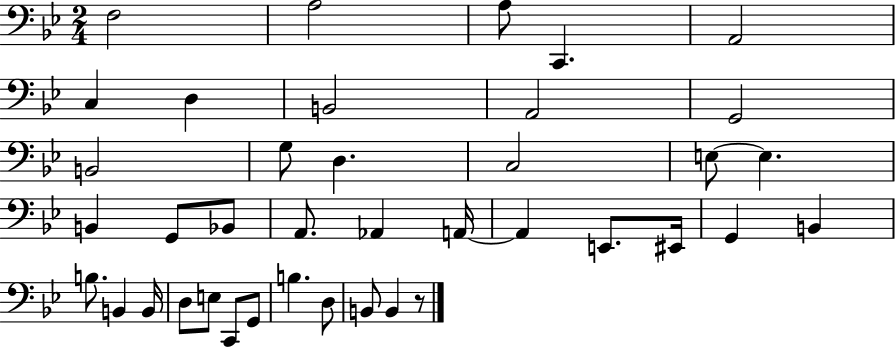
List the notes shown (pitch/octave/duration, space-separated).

F3/h A3/h A3/e C2/q. A2/h C3/q D3/q B2/h A2/h G2/h B2/h G3/e D3/q. C3/h E3/e E3/q. B2/q G2/e Bb2/e A2/e. Ab2/q A2/s A2/q E2/e. E#2/s G2/q B2/q B3/e. B2/q B2/s D3/e E3/e C2/e G2/e B3/q. D3/e B2/e B2/q R/e